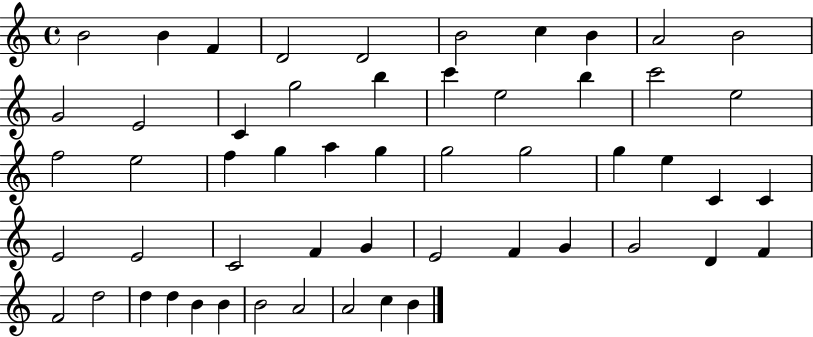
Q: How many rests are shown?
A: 0